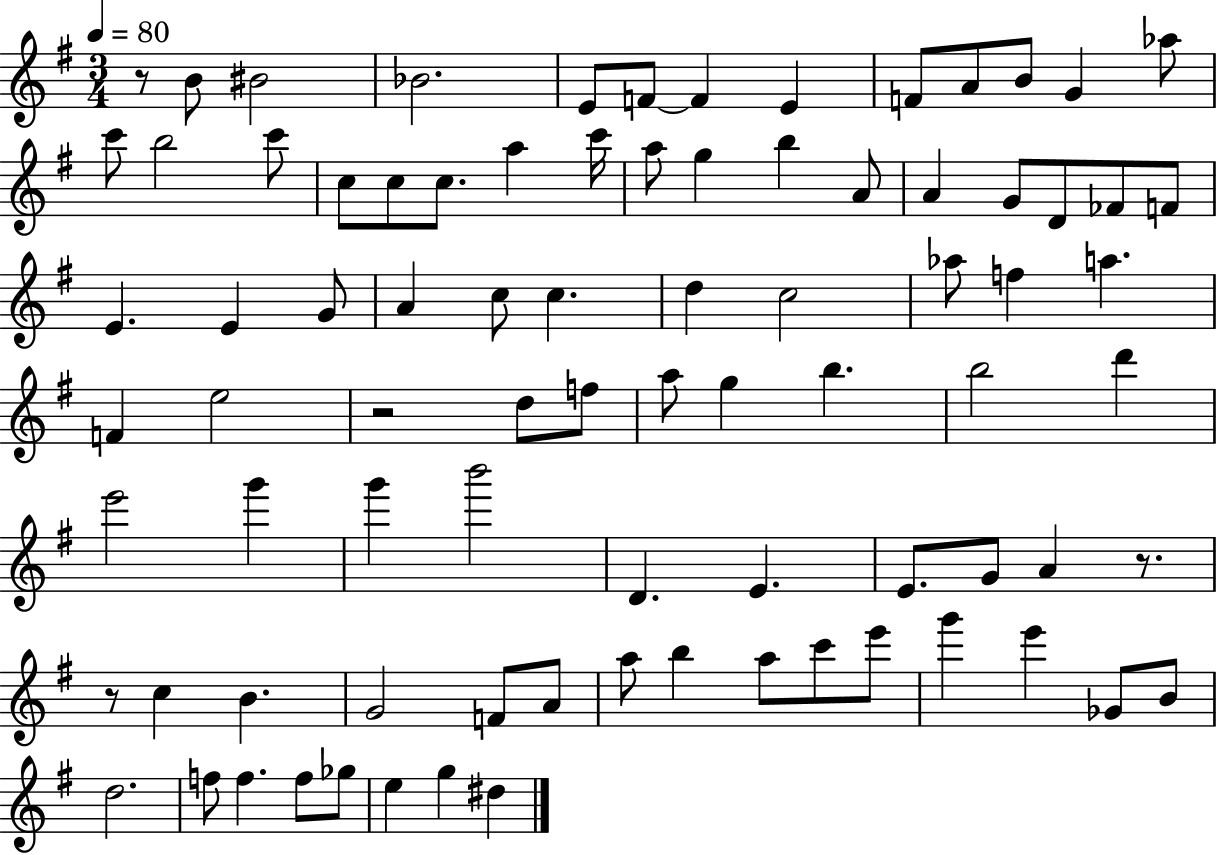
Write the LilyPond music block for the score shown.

{
  \clef treble
  \numericTimeSignature
  \time 3/4
  \key g \major
  \tempo 4 = 80
  r8 b'8 bis'2 | bes'2. | e'8 f'8~ f'4 e'4 | f'8 a'8 b'8 g'4 aes''8 | \break c'''8 b''2 c'''8 | c''8 c''8 c''8. a''4 c'''16 | a''8 g''4 b''4 a'8 | a'4 g'8 d'8 fes'8 f'8 | \break e'4. e'4 g'8 | a'4 c''8 c''4. | d''4 c''2 | aes''8 f''4 a''4. | \break f'4 e''2 | r2 d''8 f''8 | a''8 g''4 b''4. | b''2 d'''4 | \break e'''2 g'''4 | g'''4 b'''2 | d'4. e'4. | e'8. g'8 a'4 r8. | \break r8 c''4 b'4. | g'2 f'8 a'8 | a''8 b''4 a''8 c'''8 e'''8 | g'''4 e'''4 ges'8 b'8 | \break d''2. | f''8 f''4. f''8 ges''8 | e''4 g''4 dis''4 | \bar "|."
}